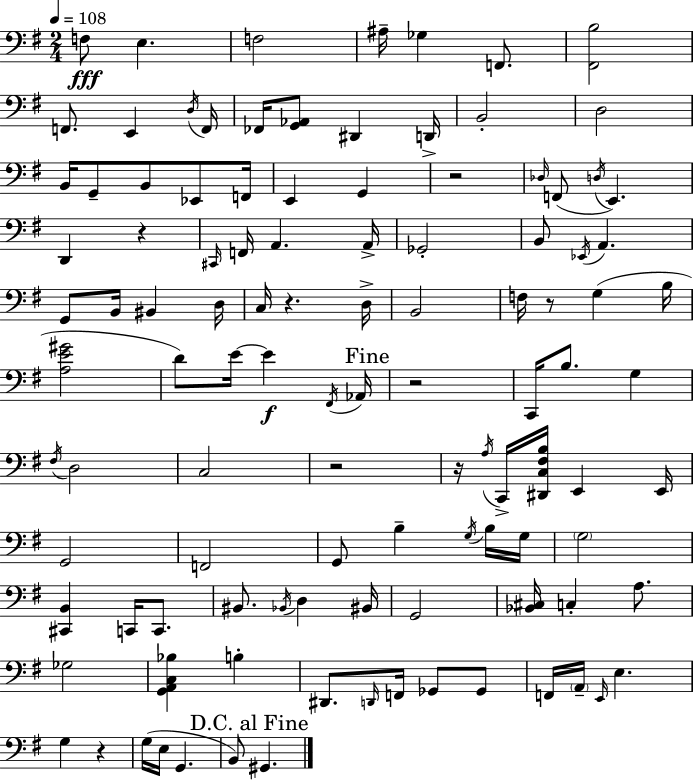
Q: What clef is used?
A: bass